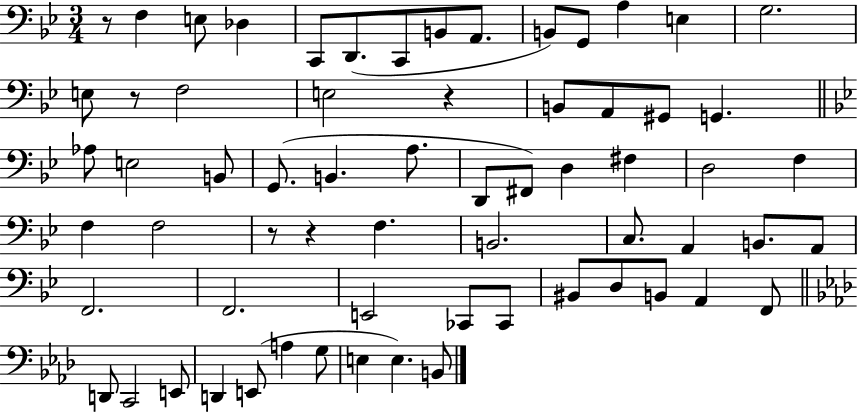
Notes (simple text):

R/e F3/q E3/e Db3/q C2/e D2/e. C2/e B2/e A2/e. B2/e G2/e A3/q E3/q G3/h. E3/e R/e F3/h E3/h R/q B2/e A2/e G#2/e G2/q. Ab3/e E3/h B2/e G2/e. B2/q. A3/e. D2/e F#2/e D3/q F#3/q D3/h F3/q F3/q F3/h R/e R/q F3/q. B2/h. C3/e. A2/q B2/e. A2/e F2/h. F2/h. E2/h Cb2/e Cb2/e B#2/e D3/e B2/e A2/q F2/e D2/e C2/h E2/e D2/q E2/e A3/q G3/e E3/q E3/q. B2/e